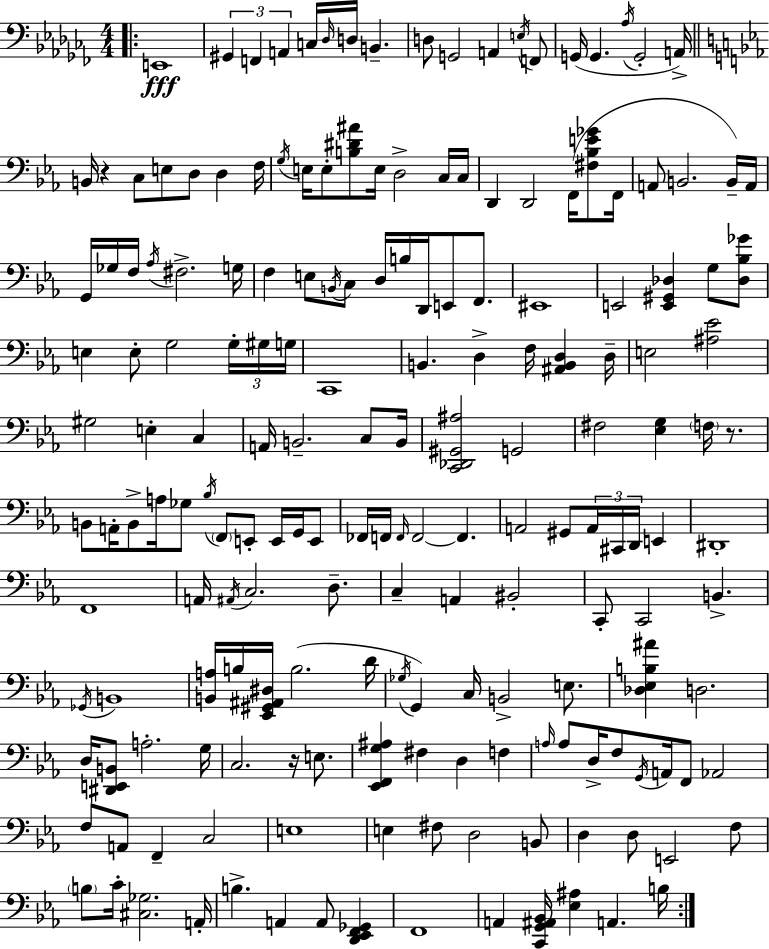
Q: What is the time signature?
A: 4/4